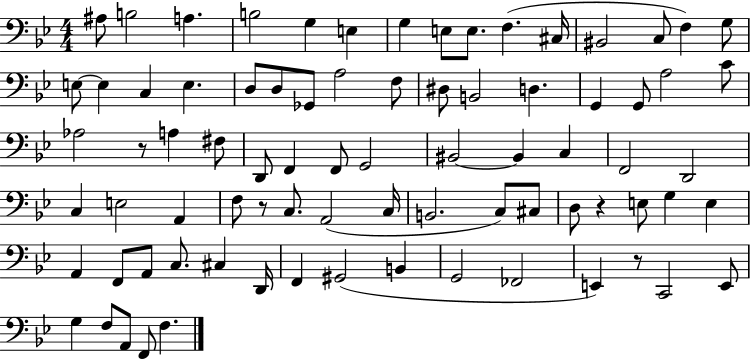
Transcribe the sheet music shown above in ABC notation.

X:1
T:
M:4/4
L:1/8
K:Bb clef=bass
^A, =B,4 =A,3 | =B,4 G,2 =E,2 | G,2 =E, =E,3/2 (F,3 ^C,/2 | ^B,,4 C, F,2) G, |
=E,- =E,2 C,2 =E,3 | D, D, _G,, A,4 F, | ^D, =B,,4 =D,3 | G,,2 G,, A,4 C |
_A,4 z =A,2 ^F, | D,, F,,2 F,, G,,4 | ^B,,4- ^B,,2 C,2 | F,,4 D,,4 |
C,2 =E,4 A,,2 | F, z C,3/2 (A,,4 C,/2 | =B,,6 C,) ^C, | D, z2 =E, G,2 =E,2 |
A,,2 F,, A,, C,3/2 ^C,2 D,,/2 | F,,2 (^G,,4 =B,,2 | G,,4 _F,,4 | =E,,2) z C,,4 =E,, |
G,2 F, A,, F,, F,3 |]